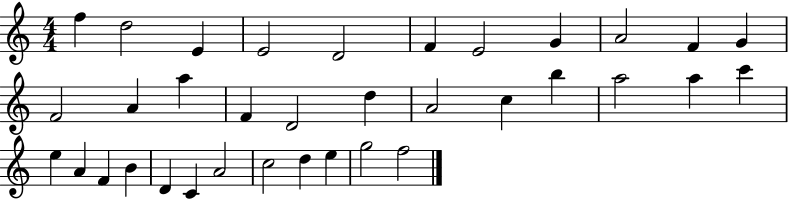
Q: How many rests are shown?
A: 0